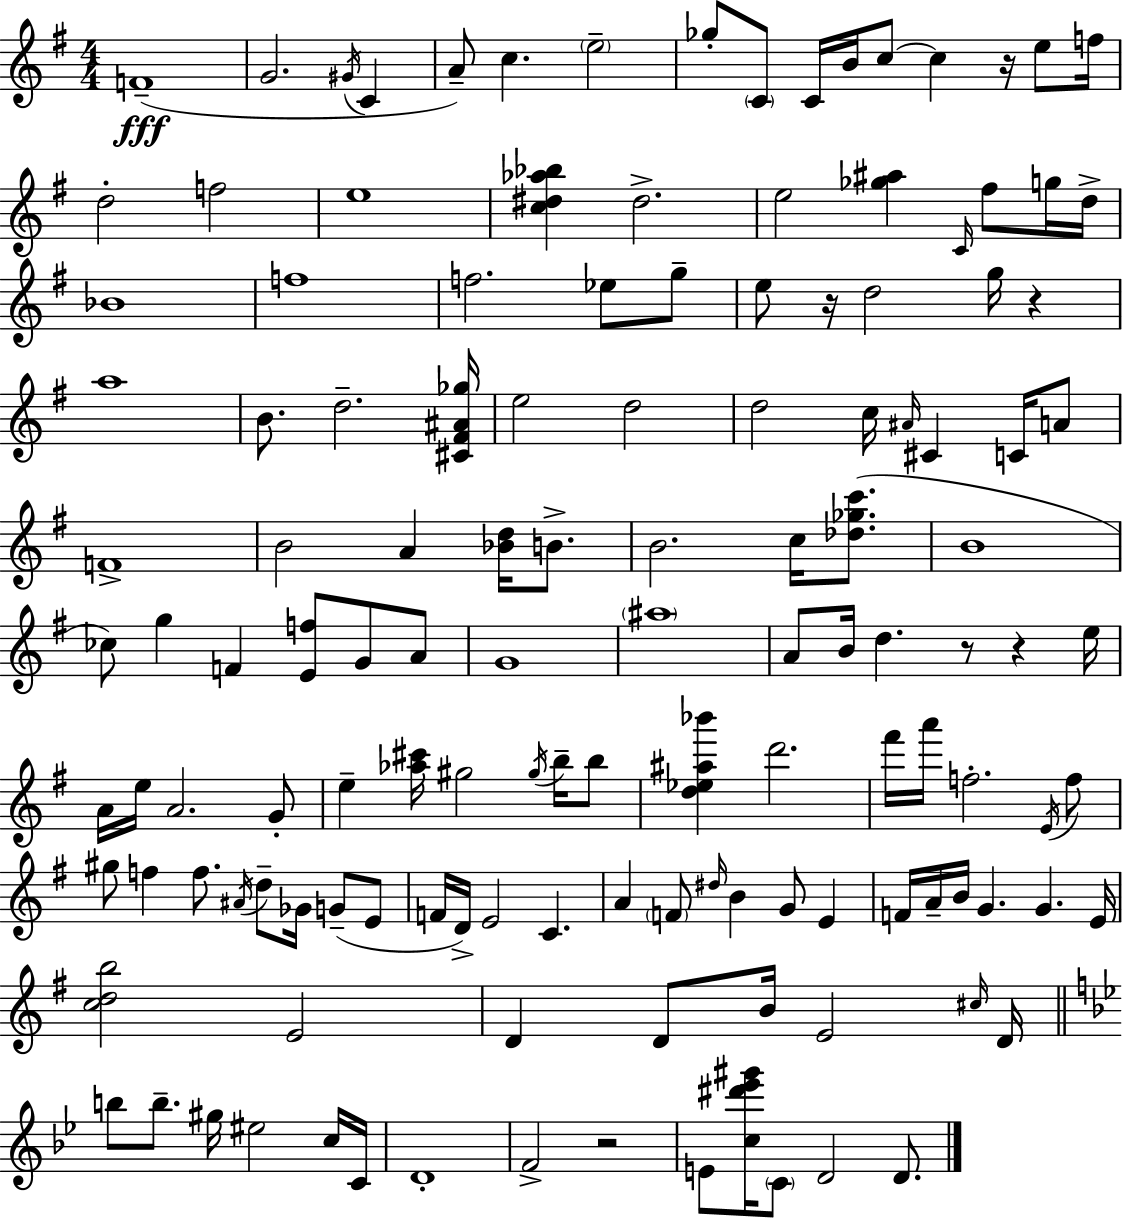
{
  \clef treble
  \numericTimeSignature
  \time 4/4
  \key g \major
  f'1--(\fff | g'2. \acciaccatura { gis'16 } c'4 | a'8--) c''4. \parenthesize e''2-- | ges''8-. \parenthesize c'8 c'16 b'16 c''8~ c''4 r16 e''8 f''16 | \break d''2-. f''2 | e''1 | <c'' dis'' aes'' bes''>4 dis''2.-> | e''2 <ges'' ais''>4 \grace { c'16 } fis''8 g''16 d''16-> | \break bes'1 | f''1 | f''2. ees''8 g''8-- | e''8 r16 d''2 g''16 r4 | \break a''1 | b'8. d''2.-- <cis' fis' ais' ges''>16 | e''2 d''2 | d''2 c''16 \grace { ais'16 } cis'4 c'16 a'8 | \break f'1-> | b'2 a'4 <bes' d''>16 b'8.-> | b'2. c''16 <des'' ges'' c'''>8.( | b'1 | \break ces''8) g''4 f'4 <e' f''>8 g'8 a'8 | g'1 | \parenthesize ais''1 | a'8 b'16 d''4. r8 r4 e''16 | \break a'16 e''16 a'2. g'8-. | e''4-- <aes'' cis'''>16 gis''2 \acciaccatura { gis''16 } b''16-- b''8 | <d'' ees'' ais'' bes'''>4 d'''2. | fis'''16 a'''16 f''2.-. \acciaccatura { e'16 } f''8 | \break gis''8 f''4 f''8. \acciaccatura { ais'16 } d''8-- ges'16 g'8--( e'8 | f'16 d'16->) e'2 c'4. | a'4 \parenthesize f'8 \grace { dis''16 } b'4 g'8 e'4 | f'16 a'16-- b'16 g'4. g'4. e'16 | \break <c'' d'' b''>2 e'2 | d'4 d'8 b'16 e'2 \grace { cis''16 } d'16 | \bar "||" \break \key bes \major b''8 b''8.-- gis''16 eis''2 c''16 c'16 | d'1-. | f'2-> r2 | e'8 <c'' dis''' ees''' gis'''>16 \parenthesize c'8 d'2 d'8. | \break \bar "|."
}